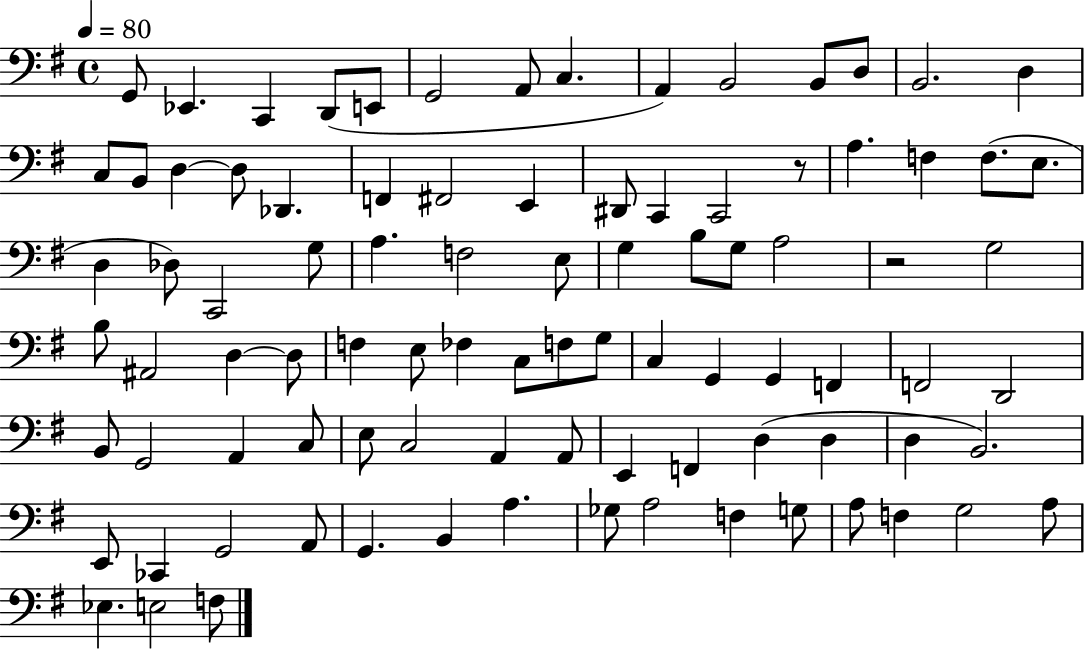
G2/e Eb2/q. C2/q D2/e E2/e G2/h A2/e C3/q. A2/q B2/h B2/e D3/e B2/h. D3/q C3/e B2/e D3/q D3/e Db2/q. F2/q F#2/h E2/q D#2/e C2/q C2/h R/e A3/q. F3/q F3/e. E3/e. D3/q Db3/e C2/h G3/e A3/q. F3/h E3/e G3/q B3/e G3/e A3/h R/h G3/h B3/e A#2/h D3/q D3/e F3/q E3/e Fb3/q C3/e F3/e G3/e C3/q G2/q G2/q F2/q F2/h D2/h B2/e G2/h A2/q C3/e E3/e C3/h A2/q A2/e E2/q F2/q D3/q D3/q D3/q B2/h. E2/e Cb2/q G2/h A2/e G2/q. B2/q A3/q. Gb3/e A3/h F3/q G3/e A3/e F3/q G3/h A3/e Eb3/q. E3/h F3/e